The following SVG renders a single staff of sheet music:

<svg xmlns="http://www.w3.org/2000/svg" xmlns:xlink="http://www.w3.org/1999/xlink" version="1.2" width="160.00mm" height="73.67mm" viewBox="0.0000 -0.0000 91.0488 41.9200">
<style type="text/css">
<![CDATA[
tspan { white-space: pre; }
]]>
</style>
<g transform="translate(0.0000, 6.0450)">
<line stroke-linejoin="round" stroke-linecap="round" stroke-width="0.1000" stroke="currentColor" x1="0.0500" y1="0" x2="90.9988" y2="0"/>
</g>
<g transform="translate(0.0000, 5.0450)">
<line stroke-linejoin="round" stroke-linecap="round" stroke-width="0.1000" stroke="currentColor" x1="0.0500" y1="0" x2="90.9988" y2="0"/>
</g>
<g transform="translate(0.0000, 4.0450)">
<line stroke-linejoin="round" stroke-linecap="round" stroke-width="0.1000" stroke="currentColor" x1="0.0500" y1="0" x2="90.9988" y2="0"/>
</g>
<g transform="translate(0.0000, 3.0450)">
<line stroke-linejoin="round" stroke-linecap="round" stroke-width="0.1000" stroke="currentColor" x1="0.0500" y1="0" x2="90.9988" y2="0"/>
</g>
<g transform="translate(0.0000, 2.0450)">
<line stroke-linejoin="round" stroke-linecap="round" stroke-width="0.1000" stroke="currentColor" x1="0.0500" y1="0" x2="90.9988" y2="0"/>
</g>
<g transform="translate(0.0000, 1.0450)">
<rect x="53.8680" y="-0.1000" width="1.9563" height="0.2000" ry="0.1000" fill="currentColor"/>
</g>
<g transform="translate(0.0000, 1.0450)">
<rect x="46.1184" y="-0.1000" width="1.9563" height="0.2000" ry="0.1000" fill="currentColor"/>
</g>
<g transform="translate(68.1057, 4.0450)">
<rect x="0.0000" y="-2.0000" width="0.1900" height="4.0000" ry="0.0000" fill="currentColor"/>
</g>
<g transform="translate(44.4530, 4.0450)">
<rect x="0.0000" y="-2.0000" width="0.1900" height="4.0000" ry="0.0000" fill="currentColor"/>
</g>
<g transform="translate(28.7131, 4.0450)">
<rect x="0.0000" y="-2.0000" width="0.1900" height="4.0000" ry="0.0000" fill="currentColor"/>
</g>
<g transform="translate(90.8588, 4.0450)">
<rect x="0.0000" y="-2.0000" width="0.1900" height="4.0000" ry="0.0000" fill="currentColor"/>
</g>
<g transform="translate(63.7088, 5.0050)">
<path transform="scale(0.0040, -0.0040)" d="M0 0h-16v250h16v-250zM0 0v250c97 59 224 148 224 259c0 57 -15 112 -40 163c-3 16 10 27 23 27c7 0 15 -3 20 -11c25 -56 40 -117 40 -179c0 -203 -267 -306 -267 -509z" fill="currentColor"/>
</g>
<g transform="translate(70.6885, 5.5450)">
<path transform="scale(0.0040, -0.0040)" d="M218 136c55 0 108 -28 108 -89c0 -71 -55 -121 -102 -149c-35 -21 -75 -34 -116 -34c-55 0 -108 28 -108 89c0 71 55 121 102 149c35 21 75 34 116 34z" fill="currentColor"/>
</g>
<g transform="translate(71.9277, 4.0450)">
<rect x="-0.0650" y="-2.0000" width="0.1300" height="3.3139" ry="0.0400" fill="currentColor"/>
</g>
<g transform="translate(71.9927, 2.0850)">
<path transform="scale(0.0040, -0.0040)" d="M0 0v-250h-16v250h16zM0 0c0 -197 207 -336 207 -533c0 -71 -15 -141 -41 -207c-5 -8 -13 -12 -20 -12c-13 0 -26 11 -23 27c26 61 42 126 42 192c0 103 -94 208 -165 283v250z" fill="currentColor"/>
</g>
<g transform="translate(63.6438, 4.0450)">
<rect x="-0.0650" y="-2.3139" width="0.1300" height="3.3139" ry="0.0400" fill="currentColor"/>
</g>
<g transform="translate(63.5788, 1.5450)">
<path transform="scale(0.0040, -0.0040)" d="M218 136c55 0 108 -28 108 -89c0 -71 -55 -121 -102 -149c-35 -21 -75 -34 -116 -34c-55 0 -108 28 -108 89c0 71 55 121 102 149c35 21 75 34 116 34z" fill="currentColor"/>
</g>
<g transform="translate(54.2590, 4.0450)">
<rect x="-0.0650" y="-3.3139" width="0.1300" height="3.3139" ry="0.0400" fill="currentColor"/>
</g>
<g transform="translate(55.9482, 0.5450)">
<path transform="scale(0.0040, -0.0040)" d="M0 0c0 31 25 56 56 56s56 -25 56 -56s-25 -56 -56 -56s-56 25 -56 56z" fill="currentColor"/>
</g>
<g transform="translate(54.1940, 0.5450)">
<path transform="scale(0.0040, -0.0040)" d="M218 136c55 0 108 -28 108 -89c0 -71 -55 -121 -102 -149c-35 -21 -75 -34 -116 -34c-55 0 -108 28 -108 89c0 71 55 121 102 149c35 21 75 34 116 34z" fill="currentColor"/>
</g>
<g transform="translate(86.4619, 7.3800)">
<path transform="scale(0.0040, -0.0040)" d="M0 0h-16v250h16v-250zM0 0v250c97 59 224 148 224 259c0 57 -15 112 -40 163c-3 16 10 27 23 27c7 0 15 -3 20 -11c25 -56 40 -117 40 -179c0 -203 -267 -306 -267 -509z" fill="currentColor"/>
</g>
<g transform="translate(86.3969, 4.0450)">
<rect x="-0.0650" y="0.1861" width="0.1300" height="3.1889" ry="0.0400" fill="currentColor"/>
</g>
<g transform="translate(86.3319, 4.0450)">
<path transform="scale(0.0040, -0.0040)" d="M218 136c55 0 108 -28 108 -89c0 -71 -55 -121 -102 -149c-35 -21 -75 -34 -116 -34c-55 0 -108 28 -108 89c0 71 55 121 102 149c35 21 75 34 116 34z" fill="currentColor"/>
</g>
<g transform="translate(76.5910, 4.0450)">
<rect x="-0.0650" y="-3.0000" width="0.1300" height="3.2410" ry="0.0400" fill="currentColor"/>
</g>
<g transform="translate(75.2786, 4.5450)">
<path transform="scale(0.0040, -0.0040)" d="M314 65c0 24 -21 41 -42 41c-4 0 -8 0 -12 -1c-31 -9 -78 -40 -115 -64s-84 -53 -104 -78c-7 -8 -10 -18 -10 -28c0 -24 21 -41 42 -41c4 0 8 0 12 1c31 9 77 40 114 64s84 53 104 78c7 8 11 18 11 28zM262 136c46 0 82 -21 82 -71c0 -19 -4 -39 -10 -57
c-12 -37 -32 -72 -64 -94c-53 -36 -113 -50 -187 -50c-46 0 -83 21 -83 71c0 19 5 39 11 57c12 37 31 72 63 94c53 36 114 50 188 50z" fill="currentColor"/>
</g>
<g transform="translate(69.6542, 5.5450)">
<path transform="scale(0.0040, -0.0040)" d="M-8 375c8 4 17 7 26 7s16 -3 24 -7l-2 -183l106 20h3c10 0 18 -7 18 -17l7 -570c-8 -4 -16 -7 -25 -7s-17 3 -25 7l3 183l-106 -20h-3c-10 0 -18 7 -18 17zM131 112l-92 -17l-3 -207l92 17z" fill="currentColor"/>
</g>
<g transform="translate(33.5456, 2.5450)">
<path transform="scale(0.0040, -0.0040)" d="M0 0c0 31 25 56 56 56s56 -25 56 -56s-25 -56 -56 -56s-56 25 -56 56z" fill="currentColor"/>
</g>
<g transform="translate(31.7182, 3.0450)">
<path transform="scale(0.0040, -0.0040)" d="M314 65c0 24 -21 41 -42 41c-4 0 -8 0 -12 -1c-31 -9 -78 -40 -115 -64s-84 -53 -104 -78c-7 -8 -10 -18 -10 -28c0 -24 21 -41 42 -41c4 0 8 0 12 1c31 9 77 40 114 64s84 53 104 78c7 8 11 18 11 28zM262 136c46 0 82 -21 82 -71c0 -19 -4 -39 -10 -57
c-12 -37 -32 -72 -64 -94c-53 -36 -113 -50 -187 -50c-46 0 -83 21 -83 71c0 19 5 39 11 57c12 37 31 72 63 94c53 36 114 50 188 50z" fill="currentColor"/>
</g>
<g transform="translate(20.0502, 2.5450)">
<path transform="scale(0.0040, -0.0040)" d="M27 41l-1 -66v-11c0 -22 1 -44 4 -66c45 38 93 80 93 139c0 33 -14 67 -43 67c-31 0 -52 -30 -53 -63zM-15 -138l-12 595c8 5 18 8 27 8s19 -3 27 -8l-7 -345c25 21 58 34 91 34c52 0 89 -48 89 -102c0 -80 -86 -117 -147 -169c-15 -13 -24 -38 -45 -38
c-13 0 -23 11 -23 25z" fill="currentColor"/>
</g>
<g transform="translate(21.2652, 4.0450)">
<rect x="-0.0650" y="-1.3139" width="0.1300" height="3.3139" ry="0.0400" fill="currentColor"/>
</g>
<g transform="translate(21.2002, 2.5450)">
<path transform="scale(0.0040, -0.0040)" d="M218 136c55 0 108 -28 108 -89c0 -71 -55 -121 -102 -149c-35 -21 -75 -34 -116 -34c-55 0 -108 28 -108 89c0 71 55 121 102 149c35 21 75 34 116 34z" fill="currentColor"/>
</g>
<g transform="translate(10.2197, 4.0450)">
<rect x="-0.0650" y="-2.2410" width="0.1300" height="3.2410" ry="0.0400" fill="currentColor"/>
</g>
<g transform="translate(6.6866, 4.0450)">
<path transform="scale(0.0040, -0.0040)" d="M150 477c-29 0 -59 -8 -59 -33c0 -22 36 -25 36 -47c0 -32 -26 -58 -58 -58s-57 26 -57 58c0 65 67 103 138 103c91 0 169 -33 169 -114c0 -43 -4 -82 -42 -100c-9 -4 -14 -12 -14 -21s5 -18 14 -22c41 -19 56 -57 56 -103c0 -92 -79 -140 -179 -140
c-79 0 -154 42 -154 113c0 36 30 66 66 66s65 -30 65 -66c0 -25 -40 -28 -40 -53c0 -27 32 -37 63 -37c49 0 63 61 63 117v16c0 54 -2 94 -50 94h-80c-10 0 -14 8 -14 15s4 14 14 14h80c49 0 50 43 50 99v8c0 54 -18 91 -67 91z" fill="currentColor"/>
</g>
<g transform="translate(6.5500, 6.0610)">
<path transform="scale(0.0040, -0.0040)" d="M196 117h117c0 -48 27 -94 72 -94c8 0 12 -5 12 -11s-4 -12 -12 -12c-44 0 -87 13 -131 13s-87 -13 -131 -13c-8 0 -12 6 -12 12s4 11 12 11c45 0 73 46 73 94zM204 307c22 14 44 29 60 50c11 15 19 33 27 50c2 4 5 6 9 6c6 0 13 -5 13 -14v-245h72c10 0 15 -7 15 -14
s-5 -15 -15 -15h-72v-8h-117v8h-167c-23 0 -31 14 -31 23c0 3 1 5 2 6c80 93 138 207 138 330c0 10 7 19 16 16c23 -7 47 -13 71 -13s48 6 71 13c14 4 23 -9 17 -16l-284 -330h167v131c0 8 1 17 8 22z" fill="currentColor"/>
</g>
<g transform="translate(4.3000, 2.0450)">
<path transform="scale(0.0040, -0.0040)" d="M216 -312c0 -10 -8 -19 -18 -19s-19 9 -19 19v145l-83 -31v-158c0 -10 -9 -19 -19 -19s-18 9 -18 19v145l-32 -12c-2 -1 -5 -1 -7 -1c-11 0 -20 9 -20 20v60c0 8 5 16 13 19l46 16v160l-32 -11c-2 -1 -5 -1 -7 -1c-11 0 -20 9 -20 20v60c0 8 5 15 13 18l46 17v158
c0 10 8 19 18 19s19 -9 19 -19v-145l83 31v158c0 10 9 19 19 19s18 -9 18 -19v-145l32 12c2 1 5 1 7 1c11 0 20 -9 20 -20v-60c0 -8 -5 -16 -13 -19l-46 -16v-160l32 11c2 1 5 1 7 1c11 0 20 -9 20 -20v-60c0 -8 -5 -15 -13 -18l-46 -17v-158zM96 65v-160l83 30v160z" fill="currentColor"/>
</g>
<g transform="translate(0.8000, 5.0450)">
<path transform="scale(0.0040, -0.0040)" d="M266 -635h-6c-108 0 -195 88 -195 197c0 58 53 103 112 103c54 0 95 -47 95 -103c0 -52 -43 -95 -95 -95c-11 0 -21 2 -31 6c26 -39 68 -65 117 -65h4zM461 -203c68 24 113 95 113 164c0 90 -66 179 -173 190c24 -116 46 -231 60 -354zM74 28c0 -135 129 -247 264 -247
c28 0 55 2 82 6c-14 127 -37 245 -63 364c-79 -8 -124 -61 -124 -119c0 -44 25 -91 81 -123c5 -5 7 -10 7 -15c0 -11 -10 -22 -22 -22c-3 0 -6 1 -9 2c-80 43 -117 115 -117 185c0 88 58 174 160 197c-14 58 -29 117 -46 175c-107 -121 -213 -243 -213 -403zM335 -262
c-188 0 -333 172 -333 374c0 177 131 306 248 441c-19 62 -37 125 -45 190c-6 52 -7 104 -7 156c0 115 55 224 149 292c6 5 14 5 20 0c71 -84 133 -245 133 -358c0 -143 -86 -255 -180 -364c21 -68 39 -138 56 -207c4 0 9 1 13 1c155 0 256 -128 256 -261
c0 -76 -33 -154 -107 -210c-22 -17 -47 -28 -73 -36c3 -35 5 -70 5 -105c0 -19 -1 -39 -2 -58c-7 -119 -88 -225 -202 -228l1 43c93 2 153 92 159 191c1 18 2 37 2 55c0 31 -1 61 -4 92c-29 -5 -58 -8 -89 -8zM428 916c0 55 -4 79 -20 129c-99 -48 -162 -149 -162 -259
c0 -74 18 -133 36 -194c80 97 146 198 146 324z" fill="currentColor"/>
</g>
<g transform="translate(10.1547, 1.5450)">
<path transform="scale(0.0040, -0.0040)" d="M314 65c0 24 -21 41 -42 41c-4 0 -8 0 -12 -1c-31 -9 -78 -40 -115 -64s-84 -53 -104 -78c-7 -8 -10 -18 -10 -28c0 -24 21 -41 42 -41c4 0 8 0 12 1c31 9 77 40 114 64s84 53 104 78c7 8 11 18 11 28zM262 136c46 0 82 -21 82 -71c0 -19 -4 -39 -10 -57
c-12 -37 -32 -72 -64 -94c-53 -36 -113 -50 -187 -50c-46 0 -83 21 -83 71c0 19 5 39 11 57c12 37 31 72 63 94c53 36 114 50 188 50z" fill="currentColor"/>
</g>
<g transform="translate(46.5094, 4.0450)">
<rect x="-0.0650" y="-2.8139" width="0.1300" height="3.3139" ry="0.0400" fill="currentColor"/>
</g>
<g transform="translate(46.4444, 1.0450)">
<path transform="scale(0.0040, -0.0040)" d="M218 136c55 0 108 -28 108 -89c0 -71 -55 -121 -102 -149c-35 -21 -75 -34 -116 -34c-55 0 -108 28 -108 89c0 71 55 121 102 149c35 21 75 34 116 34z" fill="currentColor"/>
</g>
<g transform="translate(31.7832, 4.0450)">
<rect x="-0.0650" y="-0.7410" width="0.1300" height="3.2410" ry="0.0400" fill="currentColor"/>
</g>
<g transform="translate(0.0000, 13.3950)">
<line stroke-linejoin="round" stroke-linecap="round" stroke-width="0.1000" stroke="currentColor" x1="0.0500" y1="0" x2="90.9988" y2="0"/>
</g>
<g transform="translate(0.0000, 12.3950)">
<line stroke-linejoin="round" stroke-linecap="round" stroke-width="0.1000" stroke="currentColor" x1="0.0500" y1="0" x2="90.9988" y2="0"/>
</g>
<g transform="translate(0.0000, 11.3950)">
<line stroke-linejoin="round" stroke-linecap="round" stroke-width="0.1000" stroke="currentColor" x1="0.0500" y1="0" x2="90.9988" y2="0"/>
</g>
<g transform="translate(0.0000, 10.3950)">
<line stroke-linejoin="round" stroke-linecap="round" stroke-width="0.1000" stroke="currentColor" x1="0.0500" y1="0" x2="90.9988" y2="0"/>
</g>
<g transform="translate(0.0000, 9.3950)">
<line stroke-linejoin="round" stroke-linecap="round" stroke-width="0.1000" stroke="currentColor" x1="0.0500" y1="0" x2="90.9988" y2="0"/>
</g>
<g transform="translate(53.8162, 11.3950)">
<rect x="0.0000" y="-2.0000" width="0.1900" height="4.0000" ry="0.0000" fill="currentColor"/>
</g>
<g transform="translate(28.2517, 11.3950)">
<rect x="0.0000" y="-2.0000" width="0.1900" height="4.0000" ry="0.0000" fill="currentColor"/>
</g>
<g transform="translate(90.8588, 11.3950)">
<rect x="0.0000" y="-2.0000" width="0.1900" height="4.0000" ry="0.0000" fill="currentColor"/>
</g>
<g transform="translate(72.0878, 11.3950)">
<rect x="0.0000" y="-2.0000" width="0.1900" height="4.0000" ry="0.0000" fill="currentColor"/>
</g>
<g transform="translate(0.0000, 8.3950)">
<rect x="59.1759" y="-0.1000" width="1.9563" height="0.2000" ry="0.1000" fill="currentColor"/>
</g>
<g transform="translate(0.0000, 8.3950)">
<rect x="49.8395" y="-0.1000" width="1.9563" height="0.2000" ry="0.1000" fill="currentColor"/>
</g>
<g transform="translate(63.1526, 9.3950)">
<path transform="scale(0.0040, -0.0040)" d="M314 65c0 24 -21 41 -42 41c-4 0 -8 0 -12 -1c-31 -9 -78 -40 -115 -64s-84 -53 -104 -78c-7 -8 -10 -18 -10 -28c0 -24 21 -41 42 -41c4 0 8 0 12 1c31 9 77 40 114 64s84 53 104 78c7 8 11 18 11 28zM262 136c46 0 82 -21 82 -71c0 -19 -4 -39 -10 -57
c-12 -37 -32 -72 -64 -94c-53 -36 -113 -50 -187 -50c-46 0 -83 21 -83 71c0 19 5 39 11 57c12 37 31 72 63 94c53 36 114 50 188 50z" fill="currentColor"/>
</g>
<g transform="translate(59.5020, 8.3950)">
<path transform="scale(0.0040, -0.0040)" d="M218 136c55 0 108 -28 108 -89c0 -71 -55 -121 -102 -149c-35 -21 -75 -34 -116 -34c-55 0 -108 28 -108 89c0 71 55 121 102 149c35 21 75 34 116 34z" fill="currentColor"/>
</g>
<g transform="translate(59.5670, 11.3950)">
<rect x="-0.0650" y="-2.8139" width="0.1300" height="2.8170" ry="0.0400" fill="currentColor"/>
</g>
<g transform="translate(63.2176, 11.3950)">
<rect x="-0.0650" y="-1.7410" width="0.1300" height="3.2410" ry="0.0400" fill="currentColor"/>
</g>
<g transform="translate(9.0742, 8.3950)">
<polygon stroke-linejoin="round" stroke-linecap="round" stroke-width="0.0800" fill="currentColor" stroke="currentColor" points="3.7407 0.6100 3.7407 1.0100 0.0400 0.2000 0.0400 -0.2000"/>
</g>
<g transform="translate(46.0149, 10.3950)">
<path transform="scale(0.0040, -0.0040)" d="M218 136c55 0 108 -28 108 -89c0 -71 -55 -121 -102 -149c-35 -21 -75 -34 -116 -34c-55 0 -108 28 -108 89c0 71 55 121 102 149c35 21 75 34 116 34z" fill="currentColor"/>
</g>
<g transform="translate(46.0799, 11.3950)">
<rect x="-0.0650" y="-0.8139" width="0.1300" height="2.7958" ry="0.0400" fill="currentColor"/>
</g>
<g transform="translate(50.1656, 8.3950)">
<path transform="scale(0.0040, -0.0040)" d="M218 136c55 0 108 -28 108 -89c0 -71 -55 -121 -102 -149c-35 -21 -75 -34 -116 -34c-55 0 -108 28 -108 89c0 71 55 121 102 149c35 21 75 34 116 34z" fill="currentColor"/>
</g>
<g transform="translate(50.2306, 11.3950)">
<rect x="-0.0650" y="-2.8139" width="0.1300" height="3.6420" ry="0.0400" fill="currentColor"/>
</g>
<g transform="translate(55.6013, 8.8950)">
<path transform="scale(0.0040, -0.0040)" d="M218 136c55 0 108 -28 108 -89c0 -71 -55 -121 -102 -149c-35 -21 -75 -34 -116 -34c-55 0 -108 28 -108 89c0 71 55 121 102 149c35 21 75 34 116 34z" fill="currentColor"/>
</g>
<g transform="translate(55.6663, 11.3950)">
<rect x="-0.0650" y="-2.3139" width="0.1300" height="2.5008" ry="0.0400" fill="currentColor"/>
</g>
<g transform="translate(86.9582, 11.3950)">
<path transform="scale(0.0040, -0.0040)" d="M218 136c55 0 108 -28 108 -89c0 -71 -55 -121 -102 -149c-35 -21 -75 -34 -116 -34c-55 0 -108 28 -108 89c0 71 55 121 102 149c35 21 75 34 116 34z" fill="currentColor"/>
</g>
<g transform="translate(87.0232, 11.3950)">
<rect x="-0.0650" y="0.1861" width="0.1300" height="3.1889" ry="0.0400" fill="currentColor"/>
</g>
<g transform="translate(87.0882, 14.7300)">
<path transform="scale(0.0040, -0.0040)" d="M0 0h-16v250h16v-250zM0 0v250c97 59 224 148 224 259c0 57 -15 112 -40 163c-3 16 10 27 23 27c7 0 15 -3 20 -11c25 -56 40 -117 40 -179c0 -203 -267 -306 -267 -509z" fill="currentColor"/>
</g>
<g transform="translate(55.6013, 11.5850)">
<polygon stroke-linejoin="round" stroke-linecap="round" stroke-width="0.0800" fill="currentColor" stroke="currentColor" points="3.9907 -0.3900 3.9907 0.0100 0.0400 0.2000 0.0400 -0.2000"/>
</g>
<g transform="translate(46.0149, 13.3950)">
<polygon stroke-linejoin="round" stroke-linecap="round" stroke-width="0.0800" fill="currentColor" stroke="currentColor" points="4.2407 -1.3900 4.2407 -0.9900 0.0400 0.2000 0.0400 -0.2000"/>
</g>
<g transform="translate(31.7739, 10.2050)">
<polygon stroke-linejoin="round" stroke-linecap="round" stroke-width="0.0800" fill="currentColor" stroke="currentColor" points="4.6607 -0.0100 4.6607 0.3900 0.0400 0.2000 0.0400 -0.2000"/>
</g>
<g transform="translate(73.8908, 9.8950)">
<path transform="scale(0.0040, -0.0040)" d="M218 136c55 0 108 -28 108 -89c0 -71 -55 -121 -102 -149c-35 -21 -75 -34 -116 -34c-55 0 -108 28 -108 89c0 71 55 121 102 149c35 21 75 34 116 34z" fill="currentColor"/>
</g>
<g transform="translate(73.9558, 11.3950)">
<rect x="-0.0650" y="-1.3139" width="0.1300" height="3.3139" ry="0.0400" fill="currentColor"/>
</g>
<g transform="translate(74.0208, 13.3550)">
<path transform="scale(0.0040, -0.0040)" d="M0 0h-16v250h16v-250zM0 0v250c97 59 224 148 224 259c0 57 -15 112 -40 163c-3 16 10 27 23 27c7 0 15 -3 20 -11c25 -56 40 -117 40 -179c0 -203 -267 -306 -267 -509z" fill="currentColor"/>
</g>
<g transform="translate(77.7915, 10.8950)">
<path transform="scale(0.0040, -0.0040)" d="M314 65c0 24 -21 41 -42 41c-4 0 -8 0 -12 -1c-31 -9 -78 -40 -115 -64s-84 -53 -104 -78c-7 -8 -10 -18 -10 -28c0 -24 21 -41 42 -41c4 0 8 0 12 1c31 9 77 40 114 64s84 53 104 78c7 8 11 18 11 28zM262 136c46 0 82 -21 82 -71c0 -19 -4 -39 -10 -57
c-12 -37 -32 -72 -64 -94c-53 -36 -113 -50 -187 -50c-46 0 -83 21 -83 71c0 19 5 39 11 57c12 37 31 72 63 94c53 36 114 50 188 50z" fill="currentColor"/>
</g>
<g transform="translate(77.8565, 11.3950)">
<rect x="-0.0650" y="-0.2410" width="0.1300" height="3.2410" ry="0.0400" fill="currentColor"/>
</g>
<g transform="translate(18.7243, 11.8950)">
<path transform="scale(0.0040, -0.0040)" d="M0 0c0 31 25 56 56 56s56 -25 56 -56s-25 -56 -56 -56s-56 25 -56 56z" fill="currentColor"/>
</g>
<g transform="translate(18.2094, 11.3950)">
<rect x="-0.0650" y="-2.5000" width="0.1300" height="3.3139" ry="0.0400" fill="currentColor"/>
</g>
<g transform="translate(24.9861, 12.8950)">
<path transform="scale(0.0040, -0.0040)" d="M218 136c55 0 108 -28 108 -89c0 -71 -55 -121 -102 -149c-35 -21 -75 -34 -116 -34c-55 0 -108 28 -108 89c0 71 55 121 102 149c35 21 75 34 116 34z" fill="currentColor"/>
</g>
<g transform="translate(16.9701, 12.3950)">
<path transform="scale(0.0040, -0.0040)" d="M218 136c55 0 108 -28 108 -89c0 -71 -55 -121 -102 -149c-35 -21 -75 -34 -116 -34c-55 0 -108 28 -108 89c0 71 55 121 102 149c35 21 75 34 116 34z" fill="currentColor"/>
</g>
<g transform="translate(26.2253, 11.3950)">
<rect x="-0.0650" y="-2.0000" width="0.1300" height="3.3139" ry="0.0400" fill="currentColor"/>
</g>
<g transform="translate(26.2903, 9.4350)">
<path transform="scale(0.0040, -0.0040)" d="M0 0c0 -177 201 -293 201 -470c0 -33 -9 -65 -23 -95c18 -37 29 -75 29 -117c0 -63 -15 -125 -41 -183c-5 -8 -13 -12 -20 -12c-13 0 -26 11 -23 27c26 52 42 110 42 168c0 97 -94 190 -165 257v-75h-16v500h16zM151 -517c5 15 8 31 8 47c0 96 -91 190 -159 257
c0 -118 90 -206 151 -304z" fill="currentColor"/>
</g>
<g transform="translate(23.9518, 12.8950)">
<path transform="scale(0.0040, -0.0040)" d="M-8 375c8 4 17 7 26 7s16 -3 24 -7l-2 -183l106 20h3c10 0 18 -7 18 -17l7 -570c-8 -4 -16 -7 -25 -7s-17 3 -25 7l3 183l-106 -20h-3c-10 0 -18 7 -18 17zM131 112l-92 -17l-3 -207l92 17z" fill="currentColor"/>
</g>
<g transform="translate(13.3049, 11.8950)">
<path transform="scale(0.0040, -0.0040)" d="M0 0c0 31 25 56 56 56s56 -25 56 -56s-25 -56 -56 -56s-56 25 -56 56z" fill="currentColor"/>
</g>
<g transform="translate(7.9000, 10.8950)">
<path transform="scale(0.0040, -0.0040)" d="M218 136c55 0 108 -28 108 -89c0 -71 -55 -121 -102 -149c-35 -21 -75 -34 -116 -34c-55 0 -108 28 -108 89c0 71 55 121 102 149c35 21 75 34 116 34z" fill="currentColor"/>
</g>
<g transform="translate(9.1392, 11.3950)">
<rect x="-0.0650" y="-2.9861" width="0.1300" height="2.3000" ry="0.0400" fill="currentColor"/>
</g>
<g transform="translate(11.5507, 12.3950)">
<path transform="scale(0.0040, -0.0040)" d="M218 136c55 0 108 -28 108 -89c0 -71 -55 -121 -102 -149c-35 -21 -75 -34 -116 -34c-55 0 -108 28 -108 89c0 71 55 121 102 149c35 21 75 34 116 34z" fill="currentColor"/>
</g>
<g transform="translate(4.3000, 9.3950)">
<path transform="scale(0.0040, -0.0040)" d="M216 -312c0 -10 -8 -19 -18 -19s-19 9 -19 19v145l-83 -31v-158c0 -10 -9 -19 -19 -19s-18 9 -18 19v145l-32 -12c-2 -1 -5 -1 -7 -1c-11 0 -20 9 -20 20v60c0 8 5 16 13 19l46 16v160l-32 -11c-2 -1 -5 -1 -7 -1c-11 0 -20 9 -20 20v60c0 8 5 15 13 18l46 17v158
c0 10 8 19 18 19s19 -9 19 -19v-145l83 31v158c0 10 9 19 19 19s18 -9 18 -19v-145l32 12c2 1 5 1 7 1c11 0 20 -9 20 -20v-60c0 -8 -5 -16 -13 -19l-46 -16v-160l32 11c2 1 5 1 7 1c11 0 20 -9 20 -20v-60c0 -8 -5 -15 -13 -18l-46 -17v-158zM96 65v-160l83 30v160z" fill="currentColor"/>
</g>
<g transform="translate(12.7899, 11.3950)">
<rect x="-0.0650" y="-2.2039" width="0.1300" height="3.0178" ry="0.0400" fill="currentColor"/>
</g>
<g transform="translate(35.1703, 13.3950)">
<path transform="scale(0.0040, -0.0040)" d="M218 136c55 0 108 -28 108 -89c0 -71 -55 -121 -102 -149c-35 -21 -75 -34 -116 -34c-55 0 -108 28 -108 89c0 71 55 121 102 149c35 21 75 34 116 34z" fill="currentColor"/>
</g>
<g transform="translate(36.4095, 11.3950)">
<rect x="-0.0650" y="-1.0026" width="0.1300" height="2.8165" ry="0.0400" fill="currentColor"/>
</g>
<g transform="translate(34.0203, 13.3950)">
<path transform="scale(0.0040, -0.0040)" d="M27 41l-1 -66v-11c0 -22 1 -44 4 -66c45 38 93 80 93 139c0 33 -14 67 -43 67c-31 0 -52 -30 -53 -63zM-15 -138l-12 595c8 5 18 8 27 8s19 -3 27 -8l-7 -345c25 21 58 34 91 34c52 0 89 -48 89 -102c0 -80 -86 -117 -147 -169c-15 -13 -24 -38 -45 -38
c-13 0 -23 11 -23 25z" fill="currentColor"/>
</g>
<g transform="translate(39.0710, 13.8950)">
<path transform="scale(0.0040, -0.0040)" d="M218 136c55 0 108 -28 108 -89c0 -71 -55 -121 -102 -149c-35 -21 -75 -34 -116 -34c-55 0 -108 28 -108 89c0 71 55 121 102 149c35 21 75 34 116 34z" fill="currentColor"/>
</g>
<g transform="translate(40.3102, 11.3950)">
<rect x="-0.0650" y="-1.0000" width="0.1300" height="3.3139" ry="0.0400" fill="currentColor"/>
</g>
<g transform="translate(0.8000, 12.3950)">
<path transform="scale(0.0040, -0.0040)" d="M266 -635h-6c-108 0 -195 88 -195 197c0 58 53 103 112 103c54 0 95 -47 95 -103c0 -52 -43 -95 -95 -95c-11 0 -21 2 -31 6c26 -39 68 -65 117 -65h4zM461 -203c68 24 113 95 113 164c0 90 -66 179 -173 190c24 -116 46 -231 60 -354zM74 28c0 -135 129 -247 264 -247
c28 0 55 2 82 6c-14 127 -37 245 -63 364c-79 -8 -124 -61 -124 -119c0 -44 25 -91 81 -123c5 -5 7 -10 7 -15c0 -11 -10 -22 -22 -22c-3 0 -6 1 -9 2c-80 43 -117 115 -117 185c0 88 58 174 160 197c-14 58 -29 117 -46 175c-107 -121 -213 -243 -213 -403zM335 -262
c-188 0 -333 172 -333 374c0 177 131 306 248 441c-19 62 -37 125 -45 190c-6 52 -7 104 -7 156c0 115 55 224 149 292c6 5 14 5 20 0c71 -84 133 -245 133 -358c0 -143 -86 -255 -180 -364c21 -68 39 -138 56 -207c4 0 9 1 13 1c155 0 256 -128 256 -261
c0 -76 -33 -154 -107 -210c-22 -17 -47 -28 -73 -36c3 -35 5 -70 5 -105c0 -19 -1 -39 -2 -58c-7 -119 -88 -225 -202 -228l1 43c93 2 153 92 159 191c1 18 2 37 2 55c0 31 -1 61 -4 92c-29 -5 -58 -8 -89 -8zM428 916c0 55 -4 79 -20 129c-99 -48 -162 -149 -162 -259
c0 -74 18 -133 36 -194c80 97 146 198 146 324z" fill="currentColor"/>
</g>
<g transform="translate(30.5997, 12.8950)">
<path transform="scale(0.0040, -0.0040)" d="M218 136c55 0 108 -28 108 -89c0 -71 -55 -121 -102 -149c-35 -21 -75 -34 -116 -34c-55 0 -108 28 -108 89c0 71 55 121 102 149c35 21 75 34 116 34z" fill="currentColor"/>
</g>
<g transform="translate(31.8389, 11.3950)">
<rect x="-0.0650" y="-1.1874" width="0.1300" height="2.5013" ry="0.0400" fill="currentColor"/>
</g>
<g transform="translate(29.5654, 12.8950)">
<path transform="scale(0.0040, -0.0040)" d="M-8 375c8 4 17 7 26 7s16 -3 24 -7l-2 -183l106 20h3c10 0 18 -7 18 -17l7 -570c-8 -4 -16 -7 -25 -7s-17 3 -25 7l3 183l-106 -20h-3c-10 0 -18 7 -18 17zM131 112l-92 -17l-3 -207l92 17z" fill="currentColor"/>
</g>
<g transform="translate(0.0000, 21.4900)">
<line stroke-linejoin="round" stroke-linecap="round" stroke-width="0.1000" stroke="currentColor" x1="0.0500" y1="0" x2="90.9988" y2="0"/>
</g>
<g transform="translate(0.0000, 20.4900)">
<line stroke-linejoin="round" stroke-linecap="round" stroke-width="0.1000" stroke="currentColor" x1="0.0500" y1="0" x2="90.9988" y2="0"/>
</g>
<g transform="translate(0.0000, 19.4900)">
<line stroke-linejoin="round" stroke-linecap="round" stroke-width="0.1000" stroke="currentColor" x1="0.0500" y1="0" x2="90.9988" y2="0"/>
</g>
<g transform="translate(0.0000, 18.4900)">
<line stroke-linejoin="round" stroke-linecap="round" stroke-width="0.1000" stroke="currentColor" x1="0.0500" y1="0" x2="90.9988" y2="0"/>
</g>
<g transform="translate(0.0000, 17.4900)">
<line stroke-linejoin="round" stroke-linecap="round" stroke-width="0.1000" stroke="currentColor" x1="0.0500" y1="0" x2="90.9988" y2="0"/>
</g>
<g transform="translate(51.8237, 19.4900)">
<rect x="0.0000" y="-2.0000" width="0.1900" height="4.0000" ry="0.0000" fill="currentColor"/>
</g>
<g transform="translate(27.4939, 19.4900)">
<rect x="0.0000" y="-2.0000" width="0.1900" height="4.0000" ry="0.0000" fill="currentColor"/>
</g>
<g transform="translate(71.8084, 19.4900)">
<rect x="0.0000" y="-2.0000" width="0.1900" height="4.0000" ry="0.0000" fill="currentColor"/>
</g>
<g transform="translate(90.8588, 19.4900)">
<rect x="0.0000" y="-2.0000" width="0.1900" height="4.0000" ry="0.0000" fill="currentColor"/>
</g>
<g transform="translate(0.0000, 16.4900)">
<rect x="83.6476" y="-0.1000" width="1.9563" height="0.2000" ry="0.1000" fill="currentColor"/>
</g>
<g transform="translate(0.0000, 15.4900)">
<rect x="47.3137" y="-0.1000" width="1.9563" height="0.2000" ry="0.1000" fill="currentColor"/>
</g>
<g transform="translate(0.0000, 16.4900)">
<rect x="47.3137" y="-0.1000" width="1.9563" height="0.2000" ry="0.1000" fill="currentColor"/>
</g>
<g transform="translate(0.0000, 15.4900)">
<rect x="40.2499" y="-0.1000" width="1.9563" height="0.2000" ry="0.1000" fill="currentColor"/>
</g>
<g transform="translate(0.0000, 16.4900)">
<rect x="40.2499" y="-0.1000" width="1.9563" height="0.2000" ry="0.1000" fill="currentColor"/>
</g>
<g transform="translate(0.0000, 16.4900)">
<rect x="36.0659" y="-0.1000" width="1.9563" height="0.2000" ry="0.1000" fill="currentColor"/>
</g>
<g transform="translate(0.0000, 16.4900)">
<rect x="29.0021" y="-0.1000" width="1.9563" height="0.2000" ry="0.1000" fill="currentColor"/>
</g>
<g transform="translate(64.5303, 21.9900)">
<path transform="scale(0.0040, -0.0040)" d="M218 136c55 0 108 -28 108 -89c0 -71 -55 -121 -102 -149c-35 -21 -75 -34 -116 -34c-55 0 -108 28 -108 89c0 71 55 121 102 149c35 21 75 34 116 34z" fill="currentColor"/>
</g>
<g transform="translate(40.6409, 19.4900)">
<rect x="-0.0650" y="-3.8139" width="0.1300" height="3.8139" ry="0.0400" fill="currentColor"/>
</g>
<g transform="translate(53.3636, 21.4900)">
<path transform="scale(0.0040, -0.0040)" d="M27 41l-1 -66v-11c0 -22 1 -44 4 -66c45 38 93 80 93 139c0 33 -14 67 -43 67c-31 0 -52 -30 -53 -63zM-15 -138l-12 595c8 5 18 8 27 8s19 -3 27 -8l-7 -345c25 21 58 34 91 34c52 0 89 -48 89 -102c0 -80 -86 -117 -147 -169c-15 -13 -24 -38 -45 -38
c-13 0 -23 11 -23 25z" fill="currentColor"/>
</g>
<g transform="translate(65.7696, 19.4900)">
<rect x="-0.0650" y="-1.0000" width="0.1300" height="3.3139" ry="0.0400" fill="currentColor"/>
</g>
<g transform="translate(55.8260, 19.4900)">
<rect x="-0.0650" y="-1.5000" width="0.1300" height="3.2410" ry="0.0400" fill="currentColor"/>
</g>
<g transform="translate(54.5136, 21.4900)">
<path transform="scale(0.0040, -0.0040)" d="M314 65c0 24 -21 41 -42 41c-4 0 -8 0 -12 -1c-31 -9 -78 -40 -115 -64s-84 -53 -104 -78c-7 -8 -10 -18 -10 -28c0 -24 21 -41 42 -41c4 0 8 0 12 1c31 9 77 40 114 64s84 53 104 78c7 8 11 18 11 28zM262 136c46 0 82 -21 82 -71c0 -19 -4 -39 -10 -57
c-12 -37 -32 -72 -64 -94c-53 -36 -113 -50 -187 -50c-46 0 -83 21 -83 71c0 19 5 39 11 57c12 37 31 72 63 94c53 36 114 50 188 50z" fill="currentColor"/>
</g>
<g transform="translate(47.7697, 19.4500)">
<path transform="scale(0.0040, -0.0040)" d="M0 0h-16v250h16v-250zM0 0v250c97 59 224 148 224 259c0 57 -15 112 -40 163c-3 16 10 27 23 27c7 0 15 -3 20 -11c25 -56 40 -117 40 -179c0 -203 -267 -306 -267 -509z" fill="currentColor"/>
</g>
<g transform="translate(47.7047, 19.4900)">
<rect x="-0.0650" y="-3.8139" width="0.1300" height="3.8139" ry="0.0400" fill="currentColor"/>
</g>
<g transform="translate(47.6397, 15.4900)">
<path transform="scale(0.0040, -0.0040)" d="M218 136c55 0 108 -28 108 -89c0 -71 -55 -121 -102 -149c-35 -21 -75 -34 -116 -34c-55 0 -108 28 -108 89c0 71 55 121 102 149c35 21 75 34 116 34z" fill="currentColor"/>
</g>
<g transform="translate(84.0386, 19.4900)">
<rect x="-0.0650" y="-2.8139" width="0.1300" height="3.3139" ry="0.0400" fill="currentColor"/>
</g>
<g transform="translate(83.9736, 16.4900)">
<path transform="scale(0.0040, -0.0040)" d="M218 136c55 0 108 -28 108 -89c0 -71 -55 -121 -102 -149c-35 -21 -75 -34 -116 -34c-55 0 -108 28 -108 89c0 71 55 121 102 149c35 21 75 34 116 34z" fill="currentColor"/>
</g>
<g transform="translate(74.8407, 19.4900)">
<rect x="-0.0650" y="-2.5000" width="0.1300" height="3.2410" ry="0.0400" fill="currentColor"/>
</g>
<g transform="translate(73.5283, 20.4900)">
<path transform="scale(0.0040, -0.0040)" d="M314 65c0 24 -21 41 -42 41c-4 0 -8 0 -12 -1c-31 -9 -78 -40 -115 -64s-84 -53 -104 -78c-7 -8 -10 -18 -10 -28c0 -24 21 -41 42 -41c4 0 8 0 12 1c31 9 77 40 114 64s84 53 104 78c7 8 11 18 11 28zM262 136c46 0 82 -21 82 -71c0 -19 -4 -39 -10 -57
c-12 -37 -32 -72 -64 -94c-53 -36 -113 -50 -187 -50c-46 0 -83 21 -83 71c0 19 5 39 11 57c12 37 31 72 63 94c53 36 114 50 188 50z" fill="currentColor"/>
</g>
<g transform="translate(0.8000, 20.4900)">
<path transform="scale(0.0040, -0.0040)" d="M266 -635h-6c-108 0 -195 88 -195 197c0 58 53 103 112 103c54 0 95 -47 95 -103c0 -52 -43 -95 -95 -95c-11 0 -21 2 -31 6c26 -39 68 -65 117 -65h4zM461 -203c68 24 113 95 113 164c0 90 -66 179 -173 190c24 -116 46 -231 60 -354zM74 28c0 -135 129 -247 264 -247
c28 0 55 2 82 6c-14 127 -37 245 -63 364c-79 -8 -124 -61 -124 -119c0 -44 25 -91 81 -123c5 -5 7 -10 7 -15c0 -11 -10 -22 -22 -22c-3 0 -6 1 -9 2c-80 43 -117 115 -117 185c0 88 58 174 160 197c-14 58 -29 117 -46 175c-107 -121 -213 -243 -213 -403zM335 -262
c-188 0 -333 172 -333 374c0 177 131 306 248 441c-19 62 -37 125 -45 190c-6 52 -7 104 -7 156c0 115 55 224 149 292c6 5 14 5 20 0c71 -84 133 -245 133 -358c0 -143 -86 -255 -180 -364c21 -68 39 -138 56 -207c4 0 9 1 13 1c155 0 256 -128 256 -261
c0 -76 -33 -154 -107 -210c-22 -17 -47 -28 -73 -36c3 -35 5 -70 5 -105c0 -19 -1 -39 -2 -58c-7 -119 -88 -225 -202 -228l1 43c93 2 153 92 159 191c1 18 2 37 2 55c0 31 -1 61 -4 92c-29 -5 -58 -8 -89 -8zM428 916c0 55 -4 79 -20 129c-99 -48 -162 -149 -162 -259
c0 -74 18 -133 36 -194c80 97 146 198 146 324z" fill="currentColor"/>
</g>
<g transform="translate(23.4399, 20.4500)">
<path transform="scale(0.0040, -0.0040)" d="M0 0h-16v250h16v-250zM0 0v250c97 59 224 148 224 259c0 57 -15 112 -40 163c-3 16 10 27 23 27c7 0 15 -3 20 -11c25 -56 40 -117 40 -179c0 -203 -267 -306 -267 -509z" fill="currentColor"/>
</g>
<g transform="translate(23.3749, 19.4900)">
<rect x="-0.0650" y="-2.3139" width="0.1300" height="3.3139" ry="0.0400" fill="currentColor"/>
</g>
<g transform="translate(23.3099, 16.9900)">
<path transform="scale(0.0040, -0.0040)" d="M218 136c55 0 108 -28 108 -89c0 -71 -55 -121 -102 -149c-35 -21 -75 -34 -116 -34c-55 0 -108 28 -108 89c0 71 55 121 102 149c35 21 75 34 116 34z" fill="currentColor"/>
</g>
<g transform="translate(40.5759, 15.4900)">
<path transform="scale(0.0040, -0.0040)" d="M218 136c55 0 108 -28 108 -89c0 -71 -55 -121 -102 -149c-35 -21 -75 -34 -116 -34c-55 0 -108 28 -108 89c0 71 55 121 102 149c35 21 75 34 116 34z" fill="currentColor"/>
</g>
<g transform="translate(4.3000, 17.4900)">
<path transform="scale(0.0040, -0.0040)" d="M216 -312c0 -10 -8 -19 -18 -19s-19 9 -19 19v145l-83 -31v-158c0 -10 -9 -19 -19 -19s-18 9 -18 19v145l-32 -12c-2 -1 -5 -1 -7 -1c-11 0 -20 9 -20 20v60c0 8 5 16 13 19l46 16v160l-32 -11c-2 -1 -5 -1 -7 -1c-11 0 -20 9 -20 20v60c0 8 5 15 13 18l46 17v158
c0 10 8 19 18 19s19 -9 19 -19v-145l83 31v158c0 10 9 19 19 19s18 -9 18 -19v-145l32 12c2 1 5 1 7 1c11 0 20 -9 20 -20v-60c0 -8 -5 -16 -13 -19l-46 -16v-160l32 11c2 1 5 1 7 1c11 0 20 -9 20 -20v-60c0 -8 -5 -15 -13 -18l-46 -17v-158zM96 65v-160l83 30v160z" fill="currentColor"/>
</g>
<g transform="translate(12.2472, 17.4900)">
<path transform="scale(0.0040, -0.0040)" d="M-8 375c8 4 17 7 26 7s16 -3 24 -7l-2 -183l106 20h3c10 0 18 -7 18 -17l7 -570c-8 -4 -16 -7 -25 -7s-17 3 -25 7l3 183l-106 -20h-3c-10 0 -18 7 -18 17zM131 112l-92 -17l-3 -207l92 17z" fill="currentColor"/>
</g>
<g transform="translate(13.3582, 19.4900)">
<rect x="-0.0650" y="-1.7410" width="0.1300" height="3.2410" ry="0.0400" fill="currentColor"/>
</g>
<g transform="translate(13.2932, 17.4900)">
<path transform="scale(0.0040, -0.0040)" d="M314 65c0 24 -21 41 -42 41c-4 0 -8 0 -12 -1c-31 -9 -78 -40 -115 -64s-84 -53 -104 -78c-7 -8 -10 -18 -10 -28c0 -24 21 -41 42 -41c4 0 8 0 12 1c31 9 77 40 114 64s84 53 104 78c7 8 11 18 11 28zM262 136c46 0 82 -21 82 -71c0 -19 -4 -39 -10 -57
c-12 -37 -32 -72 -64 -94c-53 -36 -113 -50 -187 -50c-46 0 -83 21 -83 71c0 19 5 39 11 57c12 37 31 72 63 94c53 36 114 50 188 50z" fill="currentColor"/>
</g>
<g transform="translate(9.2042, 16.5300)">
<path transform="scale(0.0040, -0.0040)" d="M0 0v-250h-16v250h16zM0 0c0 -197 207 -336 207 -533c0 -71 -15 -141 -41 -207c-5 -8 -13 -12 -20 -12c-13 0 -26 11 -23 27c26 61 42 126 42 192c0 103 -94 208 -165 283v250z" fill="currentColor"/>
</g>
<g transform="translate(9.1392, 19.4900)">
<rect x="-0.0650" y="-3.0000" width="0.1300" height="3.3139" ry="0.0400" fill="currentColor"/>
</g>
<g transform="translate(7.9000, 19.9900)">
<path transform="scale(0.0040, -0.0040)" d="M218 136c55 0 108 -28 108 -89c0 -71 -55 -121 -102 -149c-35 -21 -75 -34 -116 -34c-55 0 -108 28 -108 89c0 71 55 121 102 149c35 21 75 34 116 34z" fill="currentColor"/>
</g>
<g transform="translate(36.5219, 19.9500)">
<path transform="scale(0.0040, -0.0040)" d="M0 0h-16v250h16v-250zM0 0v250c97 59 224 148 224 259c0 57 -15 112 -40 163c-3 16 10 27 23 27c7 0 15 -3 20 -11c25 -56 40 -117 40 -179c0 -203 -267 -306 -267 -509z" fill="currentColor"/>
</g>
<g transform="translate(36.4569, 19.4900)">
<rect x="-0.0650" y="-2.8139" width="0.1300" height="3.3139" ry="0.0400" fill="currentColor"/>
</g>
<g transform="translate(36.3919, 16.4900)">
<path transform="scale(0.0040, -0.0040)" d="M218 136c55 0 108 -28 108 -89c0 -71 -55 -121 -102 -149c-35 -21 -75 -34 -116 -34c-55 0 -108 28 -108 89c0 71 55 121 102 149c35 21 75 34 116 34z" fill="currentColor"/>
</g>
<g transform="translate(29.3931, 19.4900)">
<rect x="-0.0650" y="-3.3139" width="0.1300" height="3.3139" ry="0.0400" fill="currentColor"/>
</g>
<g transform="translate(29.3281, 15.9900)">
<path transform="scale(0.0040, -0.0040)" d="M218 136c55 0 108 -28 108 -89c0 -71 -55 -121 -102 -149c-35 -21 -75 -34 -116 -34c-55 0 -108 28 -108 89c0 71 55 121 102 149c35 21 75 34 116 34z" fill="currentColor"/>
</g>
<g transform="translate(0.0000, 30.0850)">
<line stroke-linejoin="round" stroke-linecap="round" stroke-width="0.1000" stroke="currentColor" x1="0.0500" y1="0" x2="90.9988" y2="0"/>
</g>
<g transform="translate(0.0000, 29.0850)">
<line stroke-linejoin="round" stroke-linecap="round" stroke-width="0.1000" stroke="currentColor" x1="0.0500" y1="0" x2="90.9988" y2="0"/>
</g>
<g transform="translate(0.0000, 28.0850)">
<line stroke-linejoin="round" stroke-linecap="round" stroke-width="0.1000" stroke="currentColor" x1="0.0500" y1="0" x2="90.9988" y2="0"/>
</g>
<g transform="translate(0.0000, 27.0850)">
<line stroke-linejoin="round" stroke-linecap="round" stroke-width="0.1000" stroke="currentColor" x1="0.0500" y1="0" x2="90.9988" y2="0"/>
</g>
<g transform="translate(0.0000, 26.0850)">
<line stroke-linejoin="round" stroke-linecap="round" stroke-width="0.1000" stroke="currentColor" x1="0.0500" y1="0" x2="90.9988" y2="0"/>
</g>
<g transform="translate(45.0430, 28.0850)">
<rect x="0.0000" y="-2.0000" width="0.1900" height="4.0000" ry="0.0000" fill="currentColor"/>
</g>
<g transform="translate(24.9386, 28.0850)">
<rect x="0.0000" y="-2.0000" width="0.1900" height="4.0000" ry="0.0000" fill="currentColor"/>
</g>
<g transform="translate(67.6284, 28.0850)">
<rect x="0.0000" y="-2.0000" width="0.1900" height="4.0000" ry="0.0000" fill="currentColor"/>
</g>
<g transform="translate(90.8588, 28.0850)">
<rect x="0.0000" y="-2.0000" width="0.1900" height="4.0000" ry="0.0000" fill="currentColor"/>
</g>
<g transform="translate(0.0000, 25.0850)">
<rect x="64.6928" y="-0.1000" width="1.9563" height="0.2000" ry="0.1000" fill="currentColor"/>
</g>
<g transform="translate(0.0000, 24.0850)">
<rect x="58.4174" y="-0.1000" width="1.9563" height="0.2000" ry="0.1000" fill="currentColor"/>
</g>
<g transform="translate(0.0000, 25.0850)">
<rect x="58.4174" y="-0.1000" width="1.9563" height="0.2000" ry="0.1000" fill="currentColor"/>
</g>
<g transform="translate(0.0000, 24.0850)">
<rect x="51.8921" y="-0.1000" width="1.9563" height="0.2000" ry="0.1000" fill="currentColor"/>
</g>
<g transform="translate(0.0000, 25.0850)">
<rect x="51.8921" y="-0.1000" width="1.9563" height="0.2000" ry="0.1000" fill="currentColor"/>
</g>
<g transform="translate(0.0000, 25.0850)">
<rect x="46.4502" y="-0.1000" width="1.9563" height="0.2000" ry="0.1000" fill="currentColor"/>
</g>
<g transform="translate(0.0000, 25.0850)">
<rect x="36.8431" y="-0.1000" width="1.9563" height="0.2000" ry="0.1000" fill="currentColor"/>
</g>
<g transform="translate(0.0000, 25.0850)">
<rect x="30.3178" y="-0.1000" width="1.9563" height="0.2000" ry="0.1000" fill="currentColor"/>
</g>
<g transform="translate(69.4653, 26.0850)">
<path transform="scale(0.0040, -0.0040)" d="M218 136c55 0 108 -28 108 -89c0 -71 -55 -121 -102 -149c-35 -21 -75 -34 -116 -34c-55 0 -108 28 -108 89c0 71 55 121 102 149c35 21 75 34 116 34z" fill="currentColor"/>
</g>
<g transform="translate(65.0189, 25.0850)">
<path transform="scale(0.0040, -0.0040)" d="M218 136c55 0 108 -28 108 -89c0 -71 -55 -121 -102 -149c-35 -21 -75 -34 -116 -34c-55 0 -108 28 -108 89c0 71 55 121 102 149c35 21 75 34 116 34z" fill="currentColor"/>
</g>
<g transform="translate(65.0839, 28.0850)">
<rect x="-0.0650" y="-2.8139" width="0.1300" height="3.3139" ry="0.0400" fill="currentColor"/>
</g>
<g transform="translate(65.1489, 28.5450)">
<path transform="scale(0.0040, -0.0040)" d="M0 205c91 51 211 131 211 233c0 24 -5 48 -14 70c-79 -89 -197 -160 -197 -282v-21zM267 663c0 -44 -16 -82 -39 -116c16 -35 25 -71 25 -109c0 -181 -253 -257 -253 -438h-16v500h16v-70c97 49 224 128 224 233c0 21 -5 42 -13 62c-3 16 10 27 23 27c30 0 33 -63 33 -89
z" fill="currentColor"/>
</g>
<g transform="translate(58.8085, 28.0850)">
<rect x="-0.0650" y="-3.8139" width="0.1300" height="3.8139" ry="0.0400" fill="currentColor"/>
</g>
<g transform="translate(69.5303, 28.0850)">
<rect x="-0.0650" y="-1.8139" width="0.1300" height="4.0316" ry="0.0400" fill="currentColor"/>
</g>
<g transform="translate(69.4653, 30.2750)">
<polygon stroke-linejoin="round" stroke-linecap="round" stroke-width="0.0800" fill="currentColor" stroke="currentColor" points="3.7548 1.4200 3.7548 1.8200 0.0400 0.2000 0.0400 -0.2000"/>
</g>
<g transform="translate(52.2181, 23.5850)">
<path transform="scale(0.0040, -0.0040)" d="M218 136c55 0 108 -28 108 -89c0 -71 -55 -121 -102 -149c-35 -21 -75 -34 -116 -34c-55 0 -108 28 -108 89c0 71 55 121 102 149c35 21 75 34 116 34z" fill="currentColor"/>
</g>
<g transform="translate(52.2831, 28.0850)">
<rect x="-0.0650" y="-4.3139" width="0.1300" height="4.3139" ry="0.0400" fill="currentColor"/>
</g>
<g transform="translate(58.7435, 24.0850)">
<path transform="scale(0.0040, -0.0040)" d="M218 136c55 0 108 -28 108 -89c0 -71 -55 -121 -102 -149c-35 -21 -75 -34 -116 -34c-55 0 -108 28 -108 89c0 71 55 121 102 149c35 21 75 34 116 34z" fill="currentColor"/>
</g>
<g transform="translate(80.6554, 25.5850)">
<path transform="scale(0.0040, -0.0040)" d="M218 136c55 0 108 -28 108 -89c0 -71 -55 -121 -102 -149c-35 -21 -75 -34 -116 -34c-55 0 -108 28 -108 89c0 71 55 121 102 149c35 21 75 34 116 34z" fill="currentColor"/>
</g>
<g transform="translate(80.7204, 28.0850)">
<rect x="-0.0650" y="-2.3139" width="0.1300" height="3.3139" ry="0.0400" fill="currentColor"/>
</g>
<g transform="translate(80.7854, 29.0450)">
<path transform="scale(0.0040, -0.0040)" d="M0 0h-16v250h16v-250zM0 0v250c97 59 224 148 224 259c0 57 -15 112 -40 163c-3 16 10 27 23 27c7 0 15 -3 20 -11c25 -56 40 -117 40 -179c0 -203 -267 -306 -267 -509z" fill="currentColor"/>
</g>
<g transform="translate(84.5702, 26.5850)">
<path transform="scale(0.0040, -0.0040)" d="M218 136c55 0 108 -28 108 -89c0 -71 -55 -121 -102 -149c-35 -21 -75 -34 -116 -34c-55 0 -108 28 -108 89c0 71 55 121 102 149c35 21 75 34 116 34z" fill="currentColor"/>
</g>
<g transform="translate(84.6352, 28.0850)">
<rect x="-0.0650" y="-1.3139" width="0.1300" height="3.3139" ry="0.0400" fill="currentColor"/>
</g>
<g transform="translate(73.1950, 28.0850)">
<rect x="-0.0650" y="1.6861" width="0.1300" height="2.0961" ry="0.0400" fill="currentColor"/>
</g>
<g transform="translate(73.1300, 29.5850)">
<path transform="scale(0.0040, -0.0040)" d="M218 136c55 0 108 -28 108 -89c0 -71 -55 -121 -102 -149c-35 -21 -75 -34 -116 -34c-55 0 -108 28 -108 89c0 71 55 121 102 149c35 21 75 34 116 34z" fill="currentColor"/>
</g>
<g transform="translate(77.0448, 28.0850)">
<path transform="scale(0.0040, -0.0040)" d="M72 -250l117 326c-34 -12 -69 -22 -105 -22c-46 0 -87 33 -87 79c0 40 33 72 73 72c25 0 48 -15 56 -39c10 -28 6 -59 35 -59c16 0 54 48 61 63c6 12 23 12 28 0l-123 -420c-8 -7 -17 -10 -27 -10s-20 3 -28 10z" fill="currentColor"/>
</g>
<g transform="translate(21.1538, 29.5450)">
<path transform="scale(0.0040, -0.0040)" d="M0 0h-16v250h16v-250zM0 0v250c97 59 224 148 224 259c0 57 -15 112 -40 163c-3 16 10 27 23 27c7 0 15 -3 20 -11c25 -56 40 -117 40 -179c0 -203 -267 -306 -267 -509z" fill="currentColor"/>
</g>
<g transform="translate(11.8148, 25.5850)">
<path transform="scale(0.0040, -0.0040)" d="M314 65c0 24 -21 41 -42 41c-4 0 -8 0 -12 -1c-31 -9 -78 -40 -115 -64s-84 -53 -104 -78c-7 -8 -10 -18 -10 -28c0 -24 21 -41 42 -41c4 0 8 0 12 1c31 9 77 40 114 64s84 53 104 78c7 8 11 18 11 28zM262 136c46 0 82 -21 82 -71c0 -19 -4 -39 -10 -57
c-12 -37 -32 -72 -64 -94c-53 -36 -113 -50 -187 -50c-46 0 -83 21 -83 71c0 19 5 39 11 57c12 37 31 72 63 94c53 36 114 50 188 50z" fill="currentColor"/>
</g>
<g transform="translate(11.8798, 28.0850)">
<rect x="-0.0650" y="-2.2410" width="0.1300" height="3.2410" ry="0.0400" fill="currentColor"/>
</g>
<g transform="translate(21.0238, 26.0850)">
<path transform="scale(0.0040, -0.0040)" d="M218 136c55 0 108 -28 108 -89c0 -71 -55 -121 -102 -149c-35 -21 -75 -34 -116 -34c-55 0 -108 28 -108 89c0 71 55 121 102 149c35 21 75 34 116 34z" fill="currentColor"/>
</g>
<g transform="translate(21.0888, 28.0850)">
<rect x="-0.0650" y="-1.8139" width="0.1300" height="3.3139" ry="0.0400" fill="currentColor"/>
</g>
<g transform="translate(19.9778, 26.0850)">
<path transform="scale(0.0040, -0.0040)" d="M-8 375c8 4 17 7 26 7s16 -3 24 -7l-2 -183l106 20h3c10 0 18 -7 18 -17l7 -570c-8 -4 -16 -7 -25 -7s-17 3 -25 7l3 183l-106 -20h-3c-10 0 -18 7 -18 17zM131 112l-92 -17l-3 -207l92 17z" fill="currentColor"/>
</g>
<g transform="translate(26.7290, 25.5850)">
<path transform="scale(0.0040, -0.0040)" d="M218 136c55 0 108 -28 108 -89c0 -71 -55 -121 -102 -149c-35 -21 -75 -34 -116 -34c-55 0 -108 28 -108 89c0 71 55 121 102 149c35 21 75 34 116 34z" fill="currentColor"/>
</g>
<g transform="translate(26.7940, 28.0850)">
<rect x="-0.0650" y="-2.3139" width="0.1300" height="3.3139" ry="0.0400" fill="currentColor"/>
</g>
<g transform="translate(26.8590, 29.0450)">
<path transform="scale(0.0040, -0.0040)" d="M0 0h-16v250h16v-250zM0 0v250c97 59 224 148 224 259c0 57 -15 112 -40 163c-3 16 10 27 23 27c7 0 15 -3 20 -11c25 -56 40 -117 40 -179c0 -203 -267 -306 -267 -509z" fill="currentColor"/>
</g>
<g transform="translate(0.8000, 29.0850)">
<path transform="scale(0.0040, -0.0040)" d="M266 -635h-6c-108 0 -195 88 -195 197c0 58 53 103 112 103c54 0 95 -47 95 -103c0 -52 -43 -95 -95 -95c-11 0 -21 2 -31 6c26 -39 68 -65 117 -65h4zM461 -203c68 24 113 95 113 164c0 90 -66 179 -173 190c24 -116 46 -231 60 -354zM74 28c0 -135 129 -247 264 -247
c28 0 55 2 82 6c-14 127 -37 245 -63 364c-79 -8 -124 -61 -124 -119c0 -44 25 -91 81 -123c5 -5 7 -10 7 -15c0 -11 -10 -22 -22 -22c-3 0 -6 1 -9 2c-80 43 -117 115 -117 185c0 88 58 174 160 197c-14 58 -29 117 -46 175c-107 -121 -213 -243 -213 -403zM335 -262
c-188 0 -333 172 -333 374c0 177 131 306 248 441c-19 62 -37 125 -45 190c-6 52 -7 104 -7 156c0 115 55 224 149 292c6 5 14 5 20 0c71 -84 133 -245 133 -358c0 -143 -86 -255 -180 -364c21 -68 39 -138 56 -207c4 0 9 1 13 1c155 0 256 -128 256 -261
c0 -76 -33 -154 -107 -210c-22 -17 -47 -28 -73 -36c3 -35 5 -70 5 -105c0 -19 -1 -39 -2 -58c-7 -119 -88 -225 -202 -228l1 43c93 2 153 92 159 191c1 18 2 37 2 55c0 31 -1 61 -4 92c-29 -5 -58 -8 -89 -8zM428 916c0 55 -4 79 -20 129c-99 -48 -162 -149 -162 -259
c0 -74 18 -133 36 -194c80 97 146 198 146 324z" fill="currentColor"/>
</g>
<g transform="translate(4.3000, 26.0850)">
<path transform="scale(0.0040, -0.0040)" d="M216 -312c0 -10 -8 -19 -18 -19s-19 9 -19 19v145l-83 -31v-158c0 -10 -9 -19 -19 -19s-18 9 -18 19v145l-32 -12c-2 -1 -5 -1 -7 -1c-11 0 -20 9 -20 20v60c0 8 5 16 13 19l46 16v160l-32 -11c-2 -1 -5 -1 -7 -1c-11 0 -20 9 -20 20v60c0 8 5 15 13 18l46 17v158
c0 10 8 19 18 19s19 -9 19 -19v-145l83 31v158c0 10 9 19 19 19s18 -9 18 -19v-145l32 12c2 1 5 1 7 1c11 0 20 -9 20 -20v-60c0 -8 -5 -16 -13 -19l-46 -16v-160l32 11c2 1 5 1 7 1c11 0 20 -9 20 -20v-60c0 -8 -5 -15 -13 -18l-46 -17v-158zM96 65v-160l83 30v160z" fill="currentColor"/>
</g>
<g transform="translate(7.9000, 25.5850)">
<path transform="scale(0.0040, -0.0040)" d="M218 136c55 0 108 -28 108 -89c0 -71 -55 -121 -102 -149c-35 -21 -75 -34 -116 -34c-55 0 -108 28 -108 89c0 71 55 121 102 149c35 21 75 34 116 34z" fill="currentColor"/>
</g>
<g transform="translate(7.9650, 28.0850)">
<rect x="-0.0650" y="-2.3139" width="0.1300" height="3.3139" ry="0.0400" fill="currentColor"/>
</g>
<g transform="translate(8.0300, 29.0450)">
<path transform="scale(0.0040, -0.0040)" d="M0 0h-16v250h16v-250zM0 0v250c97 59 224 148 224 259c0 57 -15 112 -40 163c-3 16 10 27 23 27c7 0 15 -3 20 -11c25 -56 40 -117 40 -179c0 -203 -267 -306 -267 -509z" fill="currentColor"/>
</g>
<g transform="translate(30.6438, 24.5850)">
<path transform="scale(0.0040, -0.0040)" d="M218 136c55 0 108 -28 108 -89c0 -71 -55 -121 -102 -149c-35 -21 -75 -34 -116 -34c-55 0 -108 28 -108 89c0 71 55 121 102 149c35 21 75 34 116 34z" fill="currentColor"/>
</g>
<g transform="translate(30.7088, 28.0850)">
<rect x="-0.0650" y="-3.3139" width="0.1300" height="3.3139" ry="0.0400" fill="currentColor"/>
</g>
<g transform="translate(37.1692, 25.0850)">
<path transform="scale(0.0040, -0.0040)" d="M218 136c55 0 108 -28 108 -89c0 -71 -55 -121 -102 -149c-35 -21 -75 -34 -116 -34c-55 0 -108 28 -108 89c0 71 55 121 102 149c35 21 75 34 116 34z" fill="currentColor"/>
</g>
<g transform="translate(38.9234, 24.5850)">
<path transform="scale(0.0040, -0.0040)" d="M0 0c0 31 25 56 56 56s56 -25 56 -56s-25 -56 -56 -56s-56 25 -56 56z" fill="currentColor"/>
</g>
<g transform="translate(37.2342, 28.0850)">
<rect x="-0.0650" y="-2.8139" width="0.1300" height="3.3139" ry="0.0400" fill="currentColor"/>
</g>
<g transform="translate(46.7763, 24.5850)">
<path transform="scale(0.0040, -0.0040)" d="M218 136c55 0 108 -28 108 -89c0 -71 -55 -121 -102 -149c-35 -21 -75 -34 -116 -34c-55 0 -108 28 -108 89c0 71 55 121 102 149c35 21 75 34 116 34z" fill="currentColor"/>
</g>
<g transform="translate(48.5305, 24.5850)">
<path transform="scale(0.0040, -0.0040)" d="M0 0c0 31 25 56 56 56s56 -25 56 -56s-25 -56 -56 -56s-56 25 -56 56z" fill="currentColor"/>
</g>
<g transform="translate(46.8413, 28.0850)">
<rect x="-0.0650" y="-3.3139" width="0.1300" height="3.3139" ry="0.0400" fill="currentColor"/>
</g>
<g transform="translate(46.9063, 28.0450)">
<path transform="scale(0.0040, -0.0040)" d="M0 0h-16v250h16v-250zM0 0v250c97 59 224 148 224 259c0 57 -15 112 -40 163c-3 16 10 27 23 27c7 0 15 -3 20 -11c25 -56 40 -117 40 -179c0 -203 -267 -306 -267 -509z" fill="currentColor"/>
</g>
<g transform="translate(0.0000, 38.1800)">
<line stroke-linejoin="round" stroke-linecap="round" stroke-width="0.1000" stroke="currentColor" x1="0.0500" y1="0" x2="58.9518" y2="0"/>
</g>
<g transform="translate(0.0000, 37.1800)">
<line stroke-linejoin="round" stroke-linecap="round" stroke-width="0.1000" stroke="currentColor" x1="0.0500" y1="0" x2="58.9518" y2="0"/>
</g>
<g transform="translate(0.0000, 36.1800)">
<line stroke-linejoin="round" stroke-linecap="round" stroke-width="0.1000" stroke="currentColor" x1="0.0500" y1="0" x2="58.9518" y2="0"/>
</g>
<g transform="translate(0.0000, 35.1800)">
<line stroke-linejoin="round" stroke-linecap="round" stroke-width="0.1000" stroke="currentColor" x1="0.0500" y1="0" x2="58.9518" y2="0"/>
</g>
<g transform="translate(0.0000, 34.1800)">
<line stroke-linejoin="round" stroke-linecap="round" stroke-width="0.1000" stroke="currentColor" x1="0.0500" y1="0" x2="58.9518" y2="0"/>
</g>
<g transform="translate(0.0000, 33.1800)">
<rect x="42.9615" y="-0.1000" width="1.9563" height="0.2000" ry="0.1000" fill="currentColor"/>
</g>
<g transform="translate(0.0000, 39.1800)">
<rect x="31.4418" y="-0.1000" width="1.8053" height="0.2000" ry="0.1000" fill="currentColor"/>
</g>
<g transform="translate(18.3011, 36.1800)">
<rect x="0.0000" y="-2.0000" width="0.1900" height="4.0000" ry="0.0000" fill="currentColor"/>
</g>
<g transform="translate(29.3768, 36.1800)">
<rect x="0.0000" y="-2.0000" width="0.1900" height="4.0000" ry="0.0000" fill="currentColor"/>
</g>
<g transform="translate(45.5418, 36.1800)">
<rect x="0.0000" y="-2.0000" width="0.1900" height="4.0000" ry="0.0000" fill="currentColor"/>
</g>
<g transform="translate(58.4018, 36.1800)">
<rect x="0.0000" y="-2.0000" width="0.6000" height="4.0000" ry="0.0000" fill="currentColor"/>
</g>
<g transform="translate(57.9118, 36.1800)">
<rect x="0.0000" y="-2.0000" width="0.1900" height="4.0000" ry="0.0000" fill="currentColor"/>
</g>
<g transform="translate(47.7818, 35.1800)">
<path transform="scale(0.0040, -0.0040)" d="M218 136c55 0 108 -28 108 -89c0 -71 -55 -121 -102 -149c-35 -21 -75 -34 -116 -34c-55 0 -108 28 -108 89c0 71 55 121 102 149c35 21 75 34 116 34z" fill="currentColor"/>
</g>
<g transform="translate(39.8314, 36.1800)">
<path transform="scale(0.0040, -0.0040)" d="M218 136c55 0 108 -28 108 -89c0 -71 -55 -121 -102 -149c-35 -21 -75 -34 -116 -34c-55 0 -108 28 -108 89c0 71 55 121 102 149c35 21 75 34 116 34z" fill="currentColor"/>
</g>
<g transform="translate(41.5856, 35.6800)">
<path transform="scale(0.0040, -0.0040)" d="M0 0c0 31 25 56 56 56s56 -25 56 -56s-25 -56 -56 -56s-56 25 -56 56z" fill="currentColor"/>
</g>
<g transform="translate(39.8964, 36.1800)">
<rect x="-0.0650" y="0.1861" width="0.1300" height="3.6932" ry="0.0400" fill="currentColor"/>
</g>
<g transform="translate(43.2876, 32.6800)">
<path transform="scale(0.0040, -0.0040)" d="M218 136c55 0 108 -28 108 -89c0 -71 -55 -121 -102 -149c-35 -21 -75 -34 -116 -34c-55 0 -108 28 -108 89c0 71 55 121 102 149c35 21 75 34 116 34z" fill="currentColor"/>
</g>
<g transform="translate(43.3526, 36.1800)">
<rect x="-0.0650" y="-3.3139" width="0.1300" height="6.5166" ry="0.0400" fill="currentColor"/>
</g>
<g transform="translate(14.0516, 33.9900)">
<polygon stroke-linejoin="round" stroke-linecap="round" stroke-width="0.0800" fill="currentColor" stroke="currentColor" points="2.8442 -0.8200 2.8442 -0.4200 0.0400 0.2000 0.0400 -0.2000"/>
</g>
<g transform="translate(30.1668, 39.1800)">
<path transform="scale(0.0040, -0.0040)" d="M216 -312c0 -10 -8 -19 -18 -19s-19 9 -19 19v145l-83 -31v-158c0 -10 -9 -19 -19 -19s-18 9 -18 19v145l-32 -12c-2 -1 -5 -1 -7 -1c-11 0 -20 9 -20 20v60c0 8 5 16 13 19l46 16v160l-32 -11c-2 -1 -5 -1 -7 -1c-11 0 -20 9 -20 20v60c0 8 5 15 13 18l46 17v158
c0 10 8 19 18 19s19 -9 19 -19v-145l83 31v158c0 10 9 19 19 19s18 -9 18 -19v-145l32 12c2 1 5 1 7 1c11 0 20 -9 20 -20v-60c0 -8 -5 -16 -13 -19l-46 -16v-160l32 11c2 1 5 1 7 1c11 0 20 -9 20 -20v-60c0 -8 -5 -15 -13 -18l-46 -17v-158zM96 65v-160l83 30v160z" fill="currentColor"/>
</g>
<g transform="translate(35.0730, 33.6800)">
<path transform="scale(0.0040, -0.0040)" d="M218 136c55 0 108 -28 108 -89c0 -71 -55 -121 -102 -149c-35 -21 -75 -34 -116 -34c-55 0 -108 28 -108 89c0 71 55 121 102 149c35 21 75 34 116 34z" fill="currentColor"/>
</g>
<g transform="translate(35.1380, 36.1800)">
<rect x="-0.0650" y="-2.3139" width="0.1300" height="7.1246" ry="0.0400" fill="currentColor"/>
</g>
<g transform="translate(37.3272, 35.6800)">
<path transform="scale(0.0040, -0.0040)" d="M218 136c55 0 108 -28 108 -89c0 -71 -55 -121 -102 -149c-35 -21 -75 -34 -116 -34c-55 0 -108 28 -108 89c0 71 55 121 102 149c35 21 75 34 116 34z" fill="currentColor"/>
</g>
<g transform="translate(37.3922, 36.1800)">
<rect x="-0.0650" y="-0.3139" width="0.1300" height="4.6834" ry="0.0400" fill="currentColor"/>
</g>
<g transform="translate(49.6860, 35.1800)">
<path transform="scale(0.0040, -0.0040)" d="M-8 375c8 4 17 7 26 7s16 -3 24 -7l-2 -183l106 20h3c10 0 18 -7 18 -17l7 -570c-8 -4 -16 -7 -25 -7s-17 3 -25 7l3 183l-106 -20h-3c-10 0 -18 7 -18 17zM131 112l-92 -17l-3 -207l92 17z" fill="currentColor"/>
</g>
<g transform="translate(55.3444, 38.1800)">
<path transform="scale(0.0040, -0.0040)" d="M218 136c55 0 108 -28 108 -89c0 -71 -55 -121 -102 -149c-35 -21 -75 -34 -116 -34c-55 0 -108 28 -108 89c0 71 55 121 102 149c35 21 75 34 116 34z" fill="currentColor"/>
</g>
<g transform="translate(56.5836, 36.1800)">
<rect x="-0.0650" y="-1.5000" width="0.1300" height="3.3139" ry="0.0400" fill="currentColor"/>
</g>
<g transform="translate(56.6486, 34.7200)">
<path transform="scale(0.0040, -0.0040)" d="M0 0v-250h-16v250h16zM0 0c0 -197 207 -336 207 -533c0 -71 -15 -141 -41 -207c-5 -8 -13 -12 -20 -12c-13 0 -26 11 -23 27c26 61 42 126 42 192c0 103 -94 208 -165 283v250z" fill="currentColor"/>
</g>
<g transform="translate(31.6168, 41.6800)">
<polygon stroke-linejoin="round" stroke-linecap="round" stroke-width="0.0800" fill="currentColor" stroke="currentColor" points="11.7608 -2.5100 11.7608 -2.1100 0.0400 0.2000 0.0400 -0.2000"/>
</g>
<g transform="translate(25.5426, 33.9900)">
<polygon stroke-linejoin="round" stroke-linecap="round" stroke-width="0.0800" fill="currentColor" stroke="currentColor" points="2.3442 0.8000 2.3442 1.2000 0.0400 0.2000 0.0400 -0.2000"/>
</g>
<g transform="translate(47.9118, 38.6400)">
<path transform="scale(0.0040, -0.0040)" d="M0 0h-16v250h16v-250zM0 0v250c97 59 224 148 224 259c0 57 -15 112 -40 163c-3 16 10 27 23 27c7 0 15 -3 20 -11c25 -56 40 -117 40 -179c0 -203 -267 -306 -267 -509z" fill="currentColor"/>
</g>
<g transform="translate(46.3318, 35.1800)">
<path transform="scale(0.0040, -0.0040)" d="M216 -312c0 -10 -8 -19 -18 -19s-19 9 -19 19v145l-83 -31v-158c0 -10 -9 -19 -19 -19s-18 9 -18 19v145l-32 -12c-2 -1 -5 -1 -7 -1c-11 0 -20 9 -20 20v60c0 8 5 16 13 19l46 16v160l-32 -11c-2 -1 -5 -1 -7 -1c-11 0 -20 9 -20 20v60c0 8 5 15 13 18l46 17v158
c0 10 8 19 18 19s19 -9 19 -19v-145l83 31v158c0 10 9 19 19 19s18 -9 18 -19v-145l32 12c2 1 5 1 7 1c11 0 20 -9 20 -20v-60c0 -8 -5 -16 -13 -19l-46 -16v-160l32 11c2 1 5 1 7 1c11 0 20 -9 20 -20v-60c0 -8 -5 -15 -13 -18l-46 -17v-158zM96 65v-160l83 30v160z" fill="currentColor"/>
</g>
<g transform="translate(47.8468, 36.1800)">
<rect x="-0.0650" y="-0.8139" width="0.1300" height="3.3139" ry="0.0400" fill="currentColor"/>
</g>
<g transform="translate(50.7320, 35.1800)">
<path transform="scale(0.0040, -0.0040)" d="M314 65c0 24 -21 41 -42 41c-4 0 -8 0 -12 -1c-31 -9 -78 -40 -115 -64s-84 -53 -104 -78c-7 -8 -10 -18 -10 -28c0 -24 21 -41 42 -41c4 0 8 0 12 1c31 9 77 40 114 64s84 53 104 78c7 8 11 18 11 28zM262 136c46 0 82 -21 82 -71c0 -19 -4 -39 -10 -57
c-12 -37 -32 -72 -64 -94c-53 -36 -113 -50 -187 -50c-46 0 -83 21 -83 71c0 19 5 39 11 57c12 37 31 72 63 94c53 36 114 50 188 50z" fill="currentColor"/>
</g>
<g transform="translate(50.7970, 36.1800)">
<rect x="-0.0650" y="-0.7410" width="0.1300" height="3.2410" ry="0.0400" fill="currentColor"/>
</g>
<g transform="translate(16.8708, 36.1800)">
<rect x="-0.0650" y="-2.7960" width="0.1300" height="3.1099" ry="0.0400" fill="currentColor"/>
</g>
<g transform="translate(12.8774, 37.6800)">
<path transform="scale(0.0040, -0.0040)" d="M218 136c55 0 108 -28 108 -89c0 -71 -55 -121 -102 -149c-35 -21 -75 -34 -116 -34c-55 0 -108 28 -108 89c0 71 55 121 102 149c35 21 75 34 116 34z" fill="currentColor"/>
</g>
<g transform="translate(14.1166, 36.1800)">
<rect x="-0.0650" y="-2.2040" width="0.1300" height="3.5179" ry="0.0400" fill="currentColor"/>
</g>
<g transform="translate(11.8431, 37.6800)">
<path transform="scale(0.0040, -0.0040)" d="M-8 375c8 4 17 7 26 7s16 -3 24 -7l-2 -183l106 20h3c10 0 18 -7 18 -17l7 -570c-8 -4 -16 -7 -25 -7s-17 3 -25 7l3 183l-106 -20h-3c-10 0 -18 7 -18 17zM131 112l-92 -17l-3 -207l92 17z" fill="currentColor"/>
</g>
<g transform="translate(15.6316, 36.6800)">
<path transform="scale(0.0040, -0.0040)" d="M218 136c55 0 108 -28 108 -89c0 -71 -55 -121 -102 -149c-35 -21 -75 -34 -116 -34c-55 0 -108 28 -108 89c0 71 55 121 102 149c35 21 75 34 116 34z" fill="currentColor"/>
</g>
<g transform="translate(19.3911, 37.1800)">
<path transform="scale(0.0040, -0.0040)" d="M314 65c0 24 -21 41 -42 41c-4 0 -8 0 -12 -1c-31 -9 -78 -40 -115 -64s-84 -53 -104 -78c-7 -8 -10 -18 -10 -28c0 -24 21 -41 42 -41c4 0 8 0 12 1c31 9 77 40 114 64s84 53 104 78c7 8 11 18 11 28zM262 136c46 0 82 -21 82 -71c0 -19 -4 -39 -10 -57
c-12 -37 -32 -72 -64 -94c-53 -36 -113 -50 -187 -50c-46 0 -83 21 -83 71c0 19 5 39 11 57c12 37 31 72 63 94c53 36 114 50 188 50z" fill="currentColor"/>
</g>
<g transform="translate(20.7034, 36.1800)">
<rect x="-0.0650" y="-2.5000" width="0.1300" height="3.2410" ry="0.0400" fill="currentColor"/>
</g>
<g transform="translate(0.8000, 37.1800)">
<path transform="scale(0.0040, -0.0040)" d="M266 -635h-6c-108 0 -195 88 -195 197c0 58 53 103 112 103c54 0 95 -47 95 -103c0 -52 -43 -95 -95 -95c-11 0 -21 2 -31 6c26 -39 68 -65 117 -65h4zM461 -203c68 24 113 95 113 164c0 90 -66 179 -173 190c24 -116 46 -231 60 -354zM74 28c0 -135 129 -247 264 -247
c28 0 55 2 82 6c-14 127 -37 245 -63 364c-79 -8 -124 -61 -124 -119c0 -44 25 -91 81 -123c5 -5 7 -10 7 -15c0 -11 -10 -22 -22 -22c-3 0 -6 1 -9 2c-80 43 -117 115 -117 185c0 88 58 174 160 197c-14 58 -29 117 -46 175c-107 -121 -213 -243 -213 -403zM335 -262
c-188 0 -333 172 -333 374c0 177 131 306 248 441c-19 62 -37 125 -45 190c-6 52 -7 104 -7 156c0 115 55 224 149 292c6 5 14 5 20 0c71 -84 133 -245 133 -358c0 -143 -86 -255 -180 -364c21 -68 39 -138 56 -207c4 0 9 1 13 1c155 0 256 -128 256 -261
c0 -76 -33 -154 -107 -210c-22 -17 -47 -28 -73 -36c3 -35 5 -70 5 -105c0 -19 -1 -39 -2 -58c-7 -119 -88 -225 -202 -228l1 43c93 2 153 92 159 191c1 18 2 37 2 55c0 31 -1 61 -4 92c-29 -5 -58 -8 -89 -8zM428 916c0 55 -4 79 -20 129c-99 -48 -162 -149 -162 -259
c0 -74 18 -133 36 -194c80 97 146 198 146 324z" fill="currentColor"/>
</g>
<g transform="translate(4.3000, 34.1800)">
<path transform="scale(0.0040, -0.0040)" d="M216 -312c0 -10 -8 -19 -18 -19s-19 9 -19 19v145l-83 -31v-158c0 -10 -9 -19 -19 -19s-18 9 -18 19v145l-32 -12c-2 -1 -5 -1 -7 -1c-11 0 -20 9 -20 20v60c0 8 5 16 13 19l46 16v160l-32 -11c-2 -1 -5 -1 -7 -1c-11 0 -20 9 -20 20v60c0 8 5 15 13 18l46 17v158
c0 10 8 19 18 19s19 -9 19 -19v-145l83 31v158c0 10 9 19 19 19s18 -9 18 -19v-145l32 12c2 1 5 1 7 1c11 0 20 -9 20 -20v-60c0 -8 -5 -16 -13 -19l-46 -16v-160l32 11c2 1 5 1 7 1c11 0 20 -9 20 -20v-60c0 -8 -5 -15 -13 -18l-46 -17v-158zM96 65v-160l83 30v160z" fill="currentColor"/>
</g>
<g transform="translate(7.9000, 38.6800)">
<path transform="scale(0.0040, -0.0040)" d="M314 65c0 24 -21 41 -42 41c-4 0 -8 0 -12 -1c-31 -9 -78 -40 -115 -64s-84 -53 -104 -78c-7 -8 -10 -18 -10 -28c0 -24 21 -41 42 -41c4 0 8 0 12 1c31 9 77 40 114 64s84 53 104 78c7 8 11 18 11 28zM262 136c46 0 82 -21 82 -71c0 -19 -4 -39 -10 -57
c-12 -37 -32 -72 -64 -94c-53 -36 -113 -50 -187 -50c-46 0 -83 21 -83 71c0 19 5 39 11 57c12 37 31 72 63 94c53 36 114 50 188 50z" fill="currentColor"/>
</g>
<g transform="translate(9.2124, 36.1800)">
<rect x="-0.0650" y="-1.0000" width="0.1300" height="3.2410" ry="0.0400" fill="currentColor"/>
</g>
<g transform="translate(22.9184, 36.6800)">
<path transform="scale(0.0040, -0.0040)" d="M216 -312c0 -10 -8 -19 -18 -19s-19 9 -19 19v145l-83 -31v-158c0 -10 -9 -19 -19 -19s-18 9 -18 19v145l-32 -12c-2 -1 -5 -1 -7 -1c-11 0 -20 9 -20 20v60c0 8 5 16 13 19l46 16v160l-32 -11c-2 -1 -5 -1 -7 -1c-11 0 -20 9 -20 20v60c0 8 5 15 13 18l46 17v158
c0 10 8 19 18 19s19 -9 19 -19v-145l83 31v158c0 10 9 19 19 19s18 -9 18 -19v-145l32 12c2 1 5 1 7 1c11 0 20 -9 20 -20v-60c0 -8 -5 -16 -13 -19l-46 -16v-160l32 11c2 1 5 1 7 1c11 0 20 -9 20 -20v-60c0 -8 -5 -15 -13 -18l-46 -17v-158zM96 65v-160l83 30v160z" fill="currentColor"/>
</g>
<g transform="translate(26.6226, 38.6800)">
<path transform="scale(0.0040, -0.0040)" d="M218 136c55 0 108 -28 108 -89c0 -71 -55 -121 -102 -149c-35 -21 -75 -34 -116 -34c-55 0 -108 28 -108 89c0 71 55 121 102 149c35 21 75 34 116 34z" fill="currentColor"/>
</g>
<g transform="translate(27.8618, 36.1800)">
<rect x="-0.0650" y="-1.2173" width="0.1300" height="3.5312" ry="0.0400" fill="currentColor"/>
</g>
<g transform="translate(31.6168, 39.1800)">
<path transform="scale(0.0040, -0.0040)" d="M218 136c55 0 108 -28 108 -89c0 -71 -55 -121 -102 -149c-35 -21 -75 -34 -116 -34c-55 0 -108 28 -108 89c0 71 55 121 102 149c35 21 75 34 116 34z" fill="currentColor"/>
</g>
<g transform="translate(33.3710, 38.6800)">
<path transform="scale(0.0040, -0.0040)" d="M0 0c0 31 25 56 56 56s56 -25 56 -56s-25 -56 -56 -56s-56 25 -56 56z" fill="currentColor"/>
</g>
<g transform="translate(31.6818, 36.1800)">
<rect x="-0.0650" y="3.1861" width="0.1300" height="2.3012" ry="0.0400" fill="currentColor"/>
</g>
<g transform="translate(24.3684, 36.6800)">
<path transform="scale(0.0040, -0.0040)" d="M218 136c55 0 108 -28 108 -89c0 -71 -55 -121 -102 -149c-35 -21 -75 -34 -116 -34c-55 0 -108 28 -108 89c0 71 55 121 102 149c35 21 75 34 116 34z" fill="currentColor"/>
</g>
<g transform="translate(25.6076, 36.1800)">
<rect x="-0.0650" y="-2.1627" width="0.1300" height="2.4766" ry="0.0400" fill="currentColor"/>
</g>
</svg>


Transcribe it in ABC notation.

X:1
T:
M:3/4
L:1/8
K:G
g4 _e2 | d6 | a2 b3 g | =F A4 B |
c G3/2 G3 =F/2 | =F _E D2 d a | g a f4 | e c4 B |
A =f4 g | b2 a c'2 c' | _E4 D2 | G4 a2 |
g g4 =f | g b2 a3 | b3/2 d'2 c'2 a/2 | f F z g e2 |
D4 =F A | G4 ^A D | ^C3/2 g =c B3/2 b | ^d =d4 E |]